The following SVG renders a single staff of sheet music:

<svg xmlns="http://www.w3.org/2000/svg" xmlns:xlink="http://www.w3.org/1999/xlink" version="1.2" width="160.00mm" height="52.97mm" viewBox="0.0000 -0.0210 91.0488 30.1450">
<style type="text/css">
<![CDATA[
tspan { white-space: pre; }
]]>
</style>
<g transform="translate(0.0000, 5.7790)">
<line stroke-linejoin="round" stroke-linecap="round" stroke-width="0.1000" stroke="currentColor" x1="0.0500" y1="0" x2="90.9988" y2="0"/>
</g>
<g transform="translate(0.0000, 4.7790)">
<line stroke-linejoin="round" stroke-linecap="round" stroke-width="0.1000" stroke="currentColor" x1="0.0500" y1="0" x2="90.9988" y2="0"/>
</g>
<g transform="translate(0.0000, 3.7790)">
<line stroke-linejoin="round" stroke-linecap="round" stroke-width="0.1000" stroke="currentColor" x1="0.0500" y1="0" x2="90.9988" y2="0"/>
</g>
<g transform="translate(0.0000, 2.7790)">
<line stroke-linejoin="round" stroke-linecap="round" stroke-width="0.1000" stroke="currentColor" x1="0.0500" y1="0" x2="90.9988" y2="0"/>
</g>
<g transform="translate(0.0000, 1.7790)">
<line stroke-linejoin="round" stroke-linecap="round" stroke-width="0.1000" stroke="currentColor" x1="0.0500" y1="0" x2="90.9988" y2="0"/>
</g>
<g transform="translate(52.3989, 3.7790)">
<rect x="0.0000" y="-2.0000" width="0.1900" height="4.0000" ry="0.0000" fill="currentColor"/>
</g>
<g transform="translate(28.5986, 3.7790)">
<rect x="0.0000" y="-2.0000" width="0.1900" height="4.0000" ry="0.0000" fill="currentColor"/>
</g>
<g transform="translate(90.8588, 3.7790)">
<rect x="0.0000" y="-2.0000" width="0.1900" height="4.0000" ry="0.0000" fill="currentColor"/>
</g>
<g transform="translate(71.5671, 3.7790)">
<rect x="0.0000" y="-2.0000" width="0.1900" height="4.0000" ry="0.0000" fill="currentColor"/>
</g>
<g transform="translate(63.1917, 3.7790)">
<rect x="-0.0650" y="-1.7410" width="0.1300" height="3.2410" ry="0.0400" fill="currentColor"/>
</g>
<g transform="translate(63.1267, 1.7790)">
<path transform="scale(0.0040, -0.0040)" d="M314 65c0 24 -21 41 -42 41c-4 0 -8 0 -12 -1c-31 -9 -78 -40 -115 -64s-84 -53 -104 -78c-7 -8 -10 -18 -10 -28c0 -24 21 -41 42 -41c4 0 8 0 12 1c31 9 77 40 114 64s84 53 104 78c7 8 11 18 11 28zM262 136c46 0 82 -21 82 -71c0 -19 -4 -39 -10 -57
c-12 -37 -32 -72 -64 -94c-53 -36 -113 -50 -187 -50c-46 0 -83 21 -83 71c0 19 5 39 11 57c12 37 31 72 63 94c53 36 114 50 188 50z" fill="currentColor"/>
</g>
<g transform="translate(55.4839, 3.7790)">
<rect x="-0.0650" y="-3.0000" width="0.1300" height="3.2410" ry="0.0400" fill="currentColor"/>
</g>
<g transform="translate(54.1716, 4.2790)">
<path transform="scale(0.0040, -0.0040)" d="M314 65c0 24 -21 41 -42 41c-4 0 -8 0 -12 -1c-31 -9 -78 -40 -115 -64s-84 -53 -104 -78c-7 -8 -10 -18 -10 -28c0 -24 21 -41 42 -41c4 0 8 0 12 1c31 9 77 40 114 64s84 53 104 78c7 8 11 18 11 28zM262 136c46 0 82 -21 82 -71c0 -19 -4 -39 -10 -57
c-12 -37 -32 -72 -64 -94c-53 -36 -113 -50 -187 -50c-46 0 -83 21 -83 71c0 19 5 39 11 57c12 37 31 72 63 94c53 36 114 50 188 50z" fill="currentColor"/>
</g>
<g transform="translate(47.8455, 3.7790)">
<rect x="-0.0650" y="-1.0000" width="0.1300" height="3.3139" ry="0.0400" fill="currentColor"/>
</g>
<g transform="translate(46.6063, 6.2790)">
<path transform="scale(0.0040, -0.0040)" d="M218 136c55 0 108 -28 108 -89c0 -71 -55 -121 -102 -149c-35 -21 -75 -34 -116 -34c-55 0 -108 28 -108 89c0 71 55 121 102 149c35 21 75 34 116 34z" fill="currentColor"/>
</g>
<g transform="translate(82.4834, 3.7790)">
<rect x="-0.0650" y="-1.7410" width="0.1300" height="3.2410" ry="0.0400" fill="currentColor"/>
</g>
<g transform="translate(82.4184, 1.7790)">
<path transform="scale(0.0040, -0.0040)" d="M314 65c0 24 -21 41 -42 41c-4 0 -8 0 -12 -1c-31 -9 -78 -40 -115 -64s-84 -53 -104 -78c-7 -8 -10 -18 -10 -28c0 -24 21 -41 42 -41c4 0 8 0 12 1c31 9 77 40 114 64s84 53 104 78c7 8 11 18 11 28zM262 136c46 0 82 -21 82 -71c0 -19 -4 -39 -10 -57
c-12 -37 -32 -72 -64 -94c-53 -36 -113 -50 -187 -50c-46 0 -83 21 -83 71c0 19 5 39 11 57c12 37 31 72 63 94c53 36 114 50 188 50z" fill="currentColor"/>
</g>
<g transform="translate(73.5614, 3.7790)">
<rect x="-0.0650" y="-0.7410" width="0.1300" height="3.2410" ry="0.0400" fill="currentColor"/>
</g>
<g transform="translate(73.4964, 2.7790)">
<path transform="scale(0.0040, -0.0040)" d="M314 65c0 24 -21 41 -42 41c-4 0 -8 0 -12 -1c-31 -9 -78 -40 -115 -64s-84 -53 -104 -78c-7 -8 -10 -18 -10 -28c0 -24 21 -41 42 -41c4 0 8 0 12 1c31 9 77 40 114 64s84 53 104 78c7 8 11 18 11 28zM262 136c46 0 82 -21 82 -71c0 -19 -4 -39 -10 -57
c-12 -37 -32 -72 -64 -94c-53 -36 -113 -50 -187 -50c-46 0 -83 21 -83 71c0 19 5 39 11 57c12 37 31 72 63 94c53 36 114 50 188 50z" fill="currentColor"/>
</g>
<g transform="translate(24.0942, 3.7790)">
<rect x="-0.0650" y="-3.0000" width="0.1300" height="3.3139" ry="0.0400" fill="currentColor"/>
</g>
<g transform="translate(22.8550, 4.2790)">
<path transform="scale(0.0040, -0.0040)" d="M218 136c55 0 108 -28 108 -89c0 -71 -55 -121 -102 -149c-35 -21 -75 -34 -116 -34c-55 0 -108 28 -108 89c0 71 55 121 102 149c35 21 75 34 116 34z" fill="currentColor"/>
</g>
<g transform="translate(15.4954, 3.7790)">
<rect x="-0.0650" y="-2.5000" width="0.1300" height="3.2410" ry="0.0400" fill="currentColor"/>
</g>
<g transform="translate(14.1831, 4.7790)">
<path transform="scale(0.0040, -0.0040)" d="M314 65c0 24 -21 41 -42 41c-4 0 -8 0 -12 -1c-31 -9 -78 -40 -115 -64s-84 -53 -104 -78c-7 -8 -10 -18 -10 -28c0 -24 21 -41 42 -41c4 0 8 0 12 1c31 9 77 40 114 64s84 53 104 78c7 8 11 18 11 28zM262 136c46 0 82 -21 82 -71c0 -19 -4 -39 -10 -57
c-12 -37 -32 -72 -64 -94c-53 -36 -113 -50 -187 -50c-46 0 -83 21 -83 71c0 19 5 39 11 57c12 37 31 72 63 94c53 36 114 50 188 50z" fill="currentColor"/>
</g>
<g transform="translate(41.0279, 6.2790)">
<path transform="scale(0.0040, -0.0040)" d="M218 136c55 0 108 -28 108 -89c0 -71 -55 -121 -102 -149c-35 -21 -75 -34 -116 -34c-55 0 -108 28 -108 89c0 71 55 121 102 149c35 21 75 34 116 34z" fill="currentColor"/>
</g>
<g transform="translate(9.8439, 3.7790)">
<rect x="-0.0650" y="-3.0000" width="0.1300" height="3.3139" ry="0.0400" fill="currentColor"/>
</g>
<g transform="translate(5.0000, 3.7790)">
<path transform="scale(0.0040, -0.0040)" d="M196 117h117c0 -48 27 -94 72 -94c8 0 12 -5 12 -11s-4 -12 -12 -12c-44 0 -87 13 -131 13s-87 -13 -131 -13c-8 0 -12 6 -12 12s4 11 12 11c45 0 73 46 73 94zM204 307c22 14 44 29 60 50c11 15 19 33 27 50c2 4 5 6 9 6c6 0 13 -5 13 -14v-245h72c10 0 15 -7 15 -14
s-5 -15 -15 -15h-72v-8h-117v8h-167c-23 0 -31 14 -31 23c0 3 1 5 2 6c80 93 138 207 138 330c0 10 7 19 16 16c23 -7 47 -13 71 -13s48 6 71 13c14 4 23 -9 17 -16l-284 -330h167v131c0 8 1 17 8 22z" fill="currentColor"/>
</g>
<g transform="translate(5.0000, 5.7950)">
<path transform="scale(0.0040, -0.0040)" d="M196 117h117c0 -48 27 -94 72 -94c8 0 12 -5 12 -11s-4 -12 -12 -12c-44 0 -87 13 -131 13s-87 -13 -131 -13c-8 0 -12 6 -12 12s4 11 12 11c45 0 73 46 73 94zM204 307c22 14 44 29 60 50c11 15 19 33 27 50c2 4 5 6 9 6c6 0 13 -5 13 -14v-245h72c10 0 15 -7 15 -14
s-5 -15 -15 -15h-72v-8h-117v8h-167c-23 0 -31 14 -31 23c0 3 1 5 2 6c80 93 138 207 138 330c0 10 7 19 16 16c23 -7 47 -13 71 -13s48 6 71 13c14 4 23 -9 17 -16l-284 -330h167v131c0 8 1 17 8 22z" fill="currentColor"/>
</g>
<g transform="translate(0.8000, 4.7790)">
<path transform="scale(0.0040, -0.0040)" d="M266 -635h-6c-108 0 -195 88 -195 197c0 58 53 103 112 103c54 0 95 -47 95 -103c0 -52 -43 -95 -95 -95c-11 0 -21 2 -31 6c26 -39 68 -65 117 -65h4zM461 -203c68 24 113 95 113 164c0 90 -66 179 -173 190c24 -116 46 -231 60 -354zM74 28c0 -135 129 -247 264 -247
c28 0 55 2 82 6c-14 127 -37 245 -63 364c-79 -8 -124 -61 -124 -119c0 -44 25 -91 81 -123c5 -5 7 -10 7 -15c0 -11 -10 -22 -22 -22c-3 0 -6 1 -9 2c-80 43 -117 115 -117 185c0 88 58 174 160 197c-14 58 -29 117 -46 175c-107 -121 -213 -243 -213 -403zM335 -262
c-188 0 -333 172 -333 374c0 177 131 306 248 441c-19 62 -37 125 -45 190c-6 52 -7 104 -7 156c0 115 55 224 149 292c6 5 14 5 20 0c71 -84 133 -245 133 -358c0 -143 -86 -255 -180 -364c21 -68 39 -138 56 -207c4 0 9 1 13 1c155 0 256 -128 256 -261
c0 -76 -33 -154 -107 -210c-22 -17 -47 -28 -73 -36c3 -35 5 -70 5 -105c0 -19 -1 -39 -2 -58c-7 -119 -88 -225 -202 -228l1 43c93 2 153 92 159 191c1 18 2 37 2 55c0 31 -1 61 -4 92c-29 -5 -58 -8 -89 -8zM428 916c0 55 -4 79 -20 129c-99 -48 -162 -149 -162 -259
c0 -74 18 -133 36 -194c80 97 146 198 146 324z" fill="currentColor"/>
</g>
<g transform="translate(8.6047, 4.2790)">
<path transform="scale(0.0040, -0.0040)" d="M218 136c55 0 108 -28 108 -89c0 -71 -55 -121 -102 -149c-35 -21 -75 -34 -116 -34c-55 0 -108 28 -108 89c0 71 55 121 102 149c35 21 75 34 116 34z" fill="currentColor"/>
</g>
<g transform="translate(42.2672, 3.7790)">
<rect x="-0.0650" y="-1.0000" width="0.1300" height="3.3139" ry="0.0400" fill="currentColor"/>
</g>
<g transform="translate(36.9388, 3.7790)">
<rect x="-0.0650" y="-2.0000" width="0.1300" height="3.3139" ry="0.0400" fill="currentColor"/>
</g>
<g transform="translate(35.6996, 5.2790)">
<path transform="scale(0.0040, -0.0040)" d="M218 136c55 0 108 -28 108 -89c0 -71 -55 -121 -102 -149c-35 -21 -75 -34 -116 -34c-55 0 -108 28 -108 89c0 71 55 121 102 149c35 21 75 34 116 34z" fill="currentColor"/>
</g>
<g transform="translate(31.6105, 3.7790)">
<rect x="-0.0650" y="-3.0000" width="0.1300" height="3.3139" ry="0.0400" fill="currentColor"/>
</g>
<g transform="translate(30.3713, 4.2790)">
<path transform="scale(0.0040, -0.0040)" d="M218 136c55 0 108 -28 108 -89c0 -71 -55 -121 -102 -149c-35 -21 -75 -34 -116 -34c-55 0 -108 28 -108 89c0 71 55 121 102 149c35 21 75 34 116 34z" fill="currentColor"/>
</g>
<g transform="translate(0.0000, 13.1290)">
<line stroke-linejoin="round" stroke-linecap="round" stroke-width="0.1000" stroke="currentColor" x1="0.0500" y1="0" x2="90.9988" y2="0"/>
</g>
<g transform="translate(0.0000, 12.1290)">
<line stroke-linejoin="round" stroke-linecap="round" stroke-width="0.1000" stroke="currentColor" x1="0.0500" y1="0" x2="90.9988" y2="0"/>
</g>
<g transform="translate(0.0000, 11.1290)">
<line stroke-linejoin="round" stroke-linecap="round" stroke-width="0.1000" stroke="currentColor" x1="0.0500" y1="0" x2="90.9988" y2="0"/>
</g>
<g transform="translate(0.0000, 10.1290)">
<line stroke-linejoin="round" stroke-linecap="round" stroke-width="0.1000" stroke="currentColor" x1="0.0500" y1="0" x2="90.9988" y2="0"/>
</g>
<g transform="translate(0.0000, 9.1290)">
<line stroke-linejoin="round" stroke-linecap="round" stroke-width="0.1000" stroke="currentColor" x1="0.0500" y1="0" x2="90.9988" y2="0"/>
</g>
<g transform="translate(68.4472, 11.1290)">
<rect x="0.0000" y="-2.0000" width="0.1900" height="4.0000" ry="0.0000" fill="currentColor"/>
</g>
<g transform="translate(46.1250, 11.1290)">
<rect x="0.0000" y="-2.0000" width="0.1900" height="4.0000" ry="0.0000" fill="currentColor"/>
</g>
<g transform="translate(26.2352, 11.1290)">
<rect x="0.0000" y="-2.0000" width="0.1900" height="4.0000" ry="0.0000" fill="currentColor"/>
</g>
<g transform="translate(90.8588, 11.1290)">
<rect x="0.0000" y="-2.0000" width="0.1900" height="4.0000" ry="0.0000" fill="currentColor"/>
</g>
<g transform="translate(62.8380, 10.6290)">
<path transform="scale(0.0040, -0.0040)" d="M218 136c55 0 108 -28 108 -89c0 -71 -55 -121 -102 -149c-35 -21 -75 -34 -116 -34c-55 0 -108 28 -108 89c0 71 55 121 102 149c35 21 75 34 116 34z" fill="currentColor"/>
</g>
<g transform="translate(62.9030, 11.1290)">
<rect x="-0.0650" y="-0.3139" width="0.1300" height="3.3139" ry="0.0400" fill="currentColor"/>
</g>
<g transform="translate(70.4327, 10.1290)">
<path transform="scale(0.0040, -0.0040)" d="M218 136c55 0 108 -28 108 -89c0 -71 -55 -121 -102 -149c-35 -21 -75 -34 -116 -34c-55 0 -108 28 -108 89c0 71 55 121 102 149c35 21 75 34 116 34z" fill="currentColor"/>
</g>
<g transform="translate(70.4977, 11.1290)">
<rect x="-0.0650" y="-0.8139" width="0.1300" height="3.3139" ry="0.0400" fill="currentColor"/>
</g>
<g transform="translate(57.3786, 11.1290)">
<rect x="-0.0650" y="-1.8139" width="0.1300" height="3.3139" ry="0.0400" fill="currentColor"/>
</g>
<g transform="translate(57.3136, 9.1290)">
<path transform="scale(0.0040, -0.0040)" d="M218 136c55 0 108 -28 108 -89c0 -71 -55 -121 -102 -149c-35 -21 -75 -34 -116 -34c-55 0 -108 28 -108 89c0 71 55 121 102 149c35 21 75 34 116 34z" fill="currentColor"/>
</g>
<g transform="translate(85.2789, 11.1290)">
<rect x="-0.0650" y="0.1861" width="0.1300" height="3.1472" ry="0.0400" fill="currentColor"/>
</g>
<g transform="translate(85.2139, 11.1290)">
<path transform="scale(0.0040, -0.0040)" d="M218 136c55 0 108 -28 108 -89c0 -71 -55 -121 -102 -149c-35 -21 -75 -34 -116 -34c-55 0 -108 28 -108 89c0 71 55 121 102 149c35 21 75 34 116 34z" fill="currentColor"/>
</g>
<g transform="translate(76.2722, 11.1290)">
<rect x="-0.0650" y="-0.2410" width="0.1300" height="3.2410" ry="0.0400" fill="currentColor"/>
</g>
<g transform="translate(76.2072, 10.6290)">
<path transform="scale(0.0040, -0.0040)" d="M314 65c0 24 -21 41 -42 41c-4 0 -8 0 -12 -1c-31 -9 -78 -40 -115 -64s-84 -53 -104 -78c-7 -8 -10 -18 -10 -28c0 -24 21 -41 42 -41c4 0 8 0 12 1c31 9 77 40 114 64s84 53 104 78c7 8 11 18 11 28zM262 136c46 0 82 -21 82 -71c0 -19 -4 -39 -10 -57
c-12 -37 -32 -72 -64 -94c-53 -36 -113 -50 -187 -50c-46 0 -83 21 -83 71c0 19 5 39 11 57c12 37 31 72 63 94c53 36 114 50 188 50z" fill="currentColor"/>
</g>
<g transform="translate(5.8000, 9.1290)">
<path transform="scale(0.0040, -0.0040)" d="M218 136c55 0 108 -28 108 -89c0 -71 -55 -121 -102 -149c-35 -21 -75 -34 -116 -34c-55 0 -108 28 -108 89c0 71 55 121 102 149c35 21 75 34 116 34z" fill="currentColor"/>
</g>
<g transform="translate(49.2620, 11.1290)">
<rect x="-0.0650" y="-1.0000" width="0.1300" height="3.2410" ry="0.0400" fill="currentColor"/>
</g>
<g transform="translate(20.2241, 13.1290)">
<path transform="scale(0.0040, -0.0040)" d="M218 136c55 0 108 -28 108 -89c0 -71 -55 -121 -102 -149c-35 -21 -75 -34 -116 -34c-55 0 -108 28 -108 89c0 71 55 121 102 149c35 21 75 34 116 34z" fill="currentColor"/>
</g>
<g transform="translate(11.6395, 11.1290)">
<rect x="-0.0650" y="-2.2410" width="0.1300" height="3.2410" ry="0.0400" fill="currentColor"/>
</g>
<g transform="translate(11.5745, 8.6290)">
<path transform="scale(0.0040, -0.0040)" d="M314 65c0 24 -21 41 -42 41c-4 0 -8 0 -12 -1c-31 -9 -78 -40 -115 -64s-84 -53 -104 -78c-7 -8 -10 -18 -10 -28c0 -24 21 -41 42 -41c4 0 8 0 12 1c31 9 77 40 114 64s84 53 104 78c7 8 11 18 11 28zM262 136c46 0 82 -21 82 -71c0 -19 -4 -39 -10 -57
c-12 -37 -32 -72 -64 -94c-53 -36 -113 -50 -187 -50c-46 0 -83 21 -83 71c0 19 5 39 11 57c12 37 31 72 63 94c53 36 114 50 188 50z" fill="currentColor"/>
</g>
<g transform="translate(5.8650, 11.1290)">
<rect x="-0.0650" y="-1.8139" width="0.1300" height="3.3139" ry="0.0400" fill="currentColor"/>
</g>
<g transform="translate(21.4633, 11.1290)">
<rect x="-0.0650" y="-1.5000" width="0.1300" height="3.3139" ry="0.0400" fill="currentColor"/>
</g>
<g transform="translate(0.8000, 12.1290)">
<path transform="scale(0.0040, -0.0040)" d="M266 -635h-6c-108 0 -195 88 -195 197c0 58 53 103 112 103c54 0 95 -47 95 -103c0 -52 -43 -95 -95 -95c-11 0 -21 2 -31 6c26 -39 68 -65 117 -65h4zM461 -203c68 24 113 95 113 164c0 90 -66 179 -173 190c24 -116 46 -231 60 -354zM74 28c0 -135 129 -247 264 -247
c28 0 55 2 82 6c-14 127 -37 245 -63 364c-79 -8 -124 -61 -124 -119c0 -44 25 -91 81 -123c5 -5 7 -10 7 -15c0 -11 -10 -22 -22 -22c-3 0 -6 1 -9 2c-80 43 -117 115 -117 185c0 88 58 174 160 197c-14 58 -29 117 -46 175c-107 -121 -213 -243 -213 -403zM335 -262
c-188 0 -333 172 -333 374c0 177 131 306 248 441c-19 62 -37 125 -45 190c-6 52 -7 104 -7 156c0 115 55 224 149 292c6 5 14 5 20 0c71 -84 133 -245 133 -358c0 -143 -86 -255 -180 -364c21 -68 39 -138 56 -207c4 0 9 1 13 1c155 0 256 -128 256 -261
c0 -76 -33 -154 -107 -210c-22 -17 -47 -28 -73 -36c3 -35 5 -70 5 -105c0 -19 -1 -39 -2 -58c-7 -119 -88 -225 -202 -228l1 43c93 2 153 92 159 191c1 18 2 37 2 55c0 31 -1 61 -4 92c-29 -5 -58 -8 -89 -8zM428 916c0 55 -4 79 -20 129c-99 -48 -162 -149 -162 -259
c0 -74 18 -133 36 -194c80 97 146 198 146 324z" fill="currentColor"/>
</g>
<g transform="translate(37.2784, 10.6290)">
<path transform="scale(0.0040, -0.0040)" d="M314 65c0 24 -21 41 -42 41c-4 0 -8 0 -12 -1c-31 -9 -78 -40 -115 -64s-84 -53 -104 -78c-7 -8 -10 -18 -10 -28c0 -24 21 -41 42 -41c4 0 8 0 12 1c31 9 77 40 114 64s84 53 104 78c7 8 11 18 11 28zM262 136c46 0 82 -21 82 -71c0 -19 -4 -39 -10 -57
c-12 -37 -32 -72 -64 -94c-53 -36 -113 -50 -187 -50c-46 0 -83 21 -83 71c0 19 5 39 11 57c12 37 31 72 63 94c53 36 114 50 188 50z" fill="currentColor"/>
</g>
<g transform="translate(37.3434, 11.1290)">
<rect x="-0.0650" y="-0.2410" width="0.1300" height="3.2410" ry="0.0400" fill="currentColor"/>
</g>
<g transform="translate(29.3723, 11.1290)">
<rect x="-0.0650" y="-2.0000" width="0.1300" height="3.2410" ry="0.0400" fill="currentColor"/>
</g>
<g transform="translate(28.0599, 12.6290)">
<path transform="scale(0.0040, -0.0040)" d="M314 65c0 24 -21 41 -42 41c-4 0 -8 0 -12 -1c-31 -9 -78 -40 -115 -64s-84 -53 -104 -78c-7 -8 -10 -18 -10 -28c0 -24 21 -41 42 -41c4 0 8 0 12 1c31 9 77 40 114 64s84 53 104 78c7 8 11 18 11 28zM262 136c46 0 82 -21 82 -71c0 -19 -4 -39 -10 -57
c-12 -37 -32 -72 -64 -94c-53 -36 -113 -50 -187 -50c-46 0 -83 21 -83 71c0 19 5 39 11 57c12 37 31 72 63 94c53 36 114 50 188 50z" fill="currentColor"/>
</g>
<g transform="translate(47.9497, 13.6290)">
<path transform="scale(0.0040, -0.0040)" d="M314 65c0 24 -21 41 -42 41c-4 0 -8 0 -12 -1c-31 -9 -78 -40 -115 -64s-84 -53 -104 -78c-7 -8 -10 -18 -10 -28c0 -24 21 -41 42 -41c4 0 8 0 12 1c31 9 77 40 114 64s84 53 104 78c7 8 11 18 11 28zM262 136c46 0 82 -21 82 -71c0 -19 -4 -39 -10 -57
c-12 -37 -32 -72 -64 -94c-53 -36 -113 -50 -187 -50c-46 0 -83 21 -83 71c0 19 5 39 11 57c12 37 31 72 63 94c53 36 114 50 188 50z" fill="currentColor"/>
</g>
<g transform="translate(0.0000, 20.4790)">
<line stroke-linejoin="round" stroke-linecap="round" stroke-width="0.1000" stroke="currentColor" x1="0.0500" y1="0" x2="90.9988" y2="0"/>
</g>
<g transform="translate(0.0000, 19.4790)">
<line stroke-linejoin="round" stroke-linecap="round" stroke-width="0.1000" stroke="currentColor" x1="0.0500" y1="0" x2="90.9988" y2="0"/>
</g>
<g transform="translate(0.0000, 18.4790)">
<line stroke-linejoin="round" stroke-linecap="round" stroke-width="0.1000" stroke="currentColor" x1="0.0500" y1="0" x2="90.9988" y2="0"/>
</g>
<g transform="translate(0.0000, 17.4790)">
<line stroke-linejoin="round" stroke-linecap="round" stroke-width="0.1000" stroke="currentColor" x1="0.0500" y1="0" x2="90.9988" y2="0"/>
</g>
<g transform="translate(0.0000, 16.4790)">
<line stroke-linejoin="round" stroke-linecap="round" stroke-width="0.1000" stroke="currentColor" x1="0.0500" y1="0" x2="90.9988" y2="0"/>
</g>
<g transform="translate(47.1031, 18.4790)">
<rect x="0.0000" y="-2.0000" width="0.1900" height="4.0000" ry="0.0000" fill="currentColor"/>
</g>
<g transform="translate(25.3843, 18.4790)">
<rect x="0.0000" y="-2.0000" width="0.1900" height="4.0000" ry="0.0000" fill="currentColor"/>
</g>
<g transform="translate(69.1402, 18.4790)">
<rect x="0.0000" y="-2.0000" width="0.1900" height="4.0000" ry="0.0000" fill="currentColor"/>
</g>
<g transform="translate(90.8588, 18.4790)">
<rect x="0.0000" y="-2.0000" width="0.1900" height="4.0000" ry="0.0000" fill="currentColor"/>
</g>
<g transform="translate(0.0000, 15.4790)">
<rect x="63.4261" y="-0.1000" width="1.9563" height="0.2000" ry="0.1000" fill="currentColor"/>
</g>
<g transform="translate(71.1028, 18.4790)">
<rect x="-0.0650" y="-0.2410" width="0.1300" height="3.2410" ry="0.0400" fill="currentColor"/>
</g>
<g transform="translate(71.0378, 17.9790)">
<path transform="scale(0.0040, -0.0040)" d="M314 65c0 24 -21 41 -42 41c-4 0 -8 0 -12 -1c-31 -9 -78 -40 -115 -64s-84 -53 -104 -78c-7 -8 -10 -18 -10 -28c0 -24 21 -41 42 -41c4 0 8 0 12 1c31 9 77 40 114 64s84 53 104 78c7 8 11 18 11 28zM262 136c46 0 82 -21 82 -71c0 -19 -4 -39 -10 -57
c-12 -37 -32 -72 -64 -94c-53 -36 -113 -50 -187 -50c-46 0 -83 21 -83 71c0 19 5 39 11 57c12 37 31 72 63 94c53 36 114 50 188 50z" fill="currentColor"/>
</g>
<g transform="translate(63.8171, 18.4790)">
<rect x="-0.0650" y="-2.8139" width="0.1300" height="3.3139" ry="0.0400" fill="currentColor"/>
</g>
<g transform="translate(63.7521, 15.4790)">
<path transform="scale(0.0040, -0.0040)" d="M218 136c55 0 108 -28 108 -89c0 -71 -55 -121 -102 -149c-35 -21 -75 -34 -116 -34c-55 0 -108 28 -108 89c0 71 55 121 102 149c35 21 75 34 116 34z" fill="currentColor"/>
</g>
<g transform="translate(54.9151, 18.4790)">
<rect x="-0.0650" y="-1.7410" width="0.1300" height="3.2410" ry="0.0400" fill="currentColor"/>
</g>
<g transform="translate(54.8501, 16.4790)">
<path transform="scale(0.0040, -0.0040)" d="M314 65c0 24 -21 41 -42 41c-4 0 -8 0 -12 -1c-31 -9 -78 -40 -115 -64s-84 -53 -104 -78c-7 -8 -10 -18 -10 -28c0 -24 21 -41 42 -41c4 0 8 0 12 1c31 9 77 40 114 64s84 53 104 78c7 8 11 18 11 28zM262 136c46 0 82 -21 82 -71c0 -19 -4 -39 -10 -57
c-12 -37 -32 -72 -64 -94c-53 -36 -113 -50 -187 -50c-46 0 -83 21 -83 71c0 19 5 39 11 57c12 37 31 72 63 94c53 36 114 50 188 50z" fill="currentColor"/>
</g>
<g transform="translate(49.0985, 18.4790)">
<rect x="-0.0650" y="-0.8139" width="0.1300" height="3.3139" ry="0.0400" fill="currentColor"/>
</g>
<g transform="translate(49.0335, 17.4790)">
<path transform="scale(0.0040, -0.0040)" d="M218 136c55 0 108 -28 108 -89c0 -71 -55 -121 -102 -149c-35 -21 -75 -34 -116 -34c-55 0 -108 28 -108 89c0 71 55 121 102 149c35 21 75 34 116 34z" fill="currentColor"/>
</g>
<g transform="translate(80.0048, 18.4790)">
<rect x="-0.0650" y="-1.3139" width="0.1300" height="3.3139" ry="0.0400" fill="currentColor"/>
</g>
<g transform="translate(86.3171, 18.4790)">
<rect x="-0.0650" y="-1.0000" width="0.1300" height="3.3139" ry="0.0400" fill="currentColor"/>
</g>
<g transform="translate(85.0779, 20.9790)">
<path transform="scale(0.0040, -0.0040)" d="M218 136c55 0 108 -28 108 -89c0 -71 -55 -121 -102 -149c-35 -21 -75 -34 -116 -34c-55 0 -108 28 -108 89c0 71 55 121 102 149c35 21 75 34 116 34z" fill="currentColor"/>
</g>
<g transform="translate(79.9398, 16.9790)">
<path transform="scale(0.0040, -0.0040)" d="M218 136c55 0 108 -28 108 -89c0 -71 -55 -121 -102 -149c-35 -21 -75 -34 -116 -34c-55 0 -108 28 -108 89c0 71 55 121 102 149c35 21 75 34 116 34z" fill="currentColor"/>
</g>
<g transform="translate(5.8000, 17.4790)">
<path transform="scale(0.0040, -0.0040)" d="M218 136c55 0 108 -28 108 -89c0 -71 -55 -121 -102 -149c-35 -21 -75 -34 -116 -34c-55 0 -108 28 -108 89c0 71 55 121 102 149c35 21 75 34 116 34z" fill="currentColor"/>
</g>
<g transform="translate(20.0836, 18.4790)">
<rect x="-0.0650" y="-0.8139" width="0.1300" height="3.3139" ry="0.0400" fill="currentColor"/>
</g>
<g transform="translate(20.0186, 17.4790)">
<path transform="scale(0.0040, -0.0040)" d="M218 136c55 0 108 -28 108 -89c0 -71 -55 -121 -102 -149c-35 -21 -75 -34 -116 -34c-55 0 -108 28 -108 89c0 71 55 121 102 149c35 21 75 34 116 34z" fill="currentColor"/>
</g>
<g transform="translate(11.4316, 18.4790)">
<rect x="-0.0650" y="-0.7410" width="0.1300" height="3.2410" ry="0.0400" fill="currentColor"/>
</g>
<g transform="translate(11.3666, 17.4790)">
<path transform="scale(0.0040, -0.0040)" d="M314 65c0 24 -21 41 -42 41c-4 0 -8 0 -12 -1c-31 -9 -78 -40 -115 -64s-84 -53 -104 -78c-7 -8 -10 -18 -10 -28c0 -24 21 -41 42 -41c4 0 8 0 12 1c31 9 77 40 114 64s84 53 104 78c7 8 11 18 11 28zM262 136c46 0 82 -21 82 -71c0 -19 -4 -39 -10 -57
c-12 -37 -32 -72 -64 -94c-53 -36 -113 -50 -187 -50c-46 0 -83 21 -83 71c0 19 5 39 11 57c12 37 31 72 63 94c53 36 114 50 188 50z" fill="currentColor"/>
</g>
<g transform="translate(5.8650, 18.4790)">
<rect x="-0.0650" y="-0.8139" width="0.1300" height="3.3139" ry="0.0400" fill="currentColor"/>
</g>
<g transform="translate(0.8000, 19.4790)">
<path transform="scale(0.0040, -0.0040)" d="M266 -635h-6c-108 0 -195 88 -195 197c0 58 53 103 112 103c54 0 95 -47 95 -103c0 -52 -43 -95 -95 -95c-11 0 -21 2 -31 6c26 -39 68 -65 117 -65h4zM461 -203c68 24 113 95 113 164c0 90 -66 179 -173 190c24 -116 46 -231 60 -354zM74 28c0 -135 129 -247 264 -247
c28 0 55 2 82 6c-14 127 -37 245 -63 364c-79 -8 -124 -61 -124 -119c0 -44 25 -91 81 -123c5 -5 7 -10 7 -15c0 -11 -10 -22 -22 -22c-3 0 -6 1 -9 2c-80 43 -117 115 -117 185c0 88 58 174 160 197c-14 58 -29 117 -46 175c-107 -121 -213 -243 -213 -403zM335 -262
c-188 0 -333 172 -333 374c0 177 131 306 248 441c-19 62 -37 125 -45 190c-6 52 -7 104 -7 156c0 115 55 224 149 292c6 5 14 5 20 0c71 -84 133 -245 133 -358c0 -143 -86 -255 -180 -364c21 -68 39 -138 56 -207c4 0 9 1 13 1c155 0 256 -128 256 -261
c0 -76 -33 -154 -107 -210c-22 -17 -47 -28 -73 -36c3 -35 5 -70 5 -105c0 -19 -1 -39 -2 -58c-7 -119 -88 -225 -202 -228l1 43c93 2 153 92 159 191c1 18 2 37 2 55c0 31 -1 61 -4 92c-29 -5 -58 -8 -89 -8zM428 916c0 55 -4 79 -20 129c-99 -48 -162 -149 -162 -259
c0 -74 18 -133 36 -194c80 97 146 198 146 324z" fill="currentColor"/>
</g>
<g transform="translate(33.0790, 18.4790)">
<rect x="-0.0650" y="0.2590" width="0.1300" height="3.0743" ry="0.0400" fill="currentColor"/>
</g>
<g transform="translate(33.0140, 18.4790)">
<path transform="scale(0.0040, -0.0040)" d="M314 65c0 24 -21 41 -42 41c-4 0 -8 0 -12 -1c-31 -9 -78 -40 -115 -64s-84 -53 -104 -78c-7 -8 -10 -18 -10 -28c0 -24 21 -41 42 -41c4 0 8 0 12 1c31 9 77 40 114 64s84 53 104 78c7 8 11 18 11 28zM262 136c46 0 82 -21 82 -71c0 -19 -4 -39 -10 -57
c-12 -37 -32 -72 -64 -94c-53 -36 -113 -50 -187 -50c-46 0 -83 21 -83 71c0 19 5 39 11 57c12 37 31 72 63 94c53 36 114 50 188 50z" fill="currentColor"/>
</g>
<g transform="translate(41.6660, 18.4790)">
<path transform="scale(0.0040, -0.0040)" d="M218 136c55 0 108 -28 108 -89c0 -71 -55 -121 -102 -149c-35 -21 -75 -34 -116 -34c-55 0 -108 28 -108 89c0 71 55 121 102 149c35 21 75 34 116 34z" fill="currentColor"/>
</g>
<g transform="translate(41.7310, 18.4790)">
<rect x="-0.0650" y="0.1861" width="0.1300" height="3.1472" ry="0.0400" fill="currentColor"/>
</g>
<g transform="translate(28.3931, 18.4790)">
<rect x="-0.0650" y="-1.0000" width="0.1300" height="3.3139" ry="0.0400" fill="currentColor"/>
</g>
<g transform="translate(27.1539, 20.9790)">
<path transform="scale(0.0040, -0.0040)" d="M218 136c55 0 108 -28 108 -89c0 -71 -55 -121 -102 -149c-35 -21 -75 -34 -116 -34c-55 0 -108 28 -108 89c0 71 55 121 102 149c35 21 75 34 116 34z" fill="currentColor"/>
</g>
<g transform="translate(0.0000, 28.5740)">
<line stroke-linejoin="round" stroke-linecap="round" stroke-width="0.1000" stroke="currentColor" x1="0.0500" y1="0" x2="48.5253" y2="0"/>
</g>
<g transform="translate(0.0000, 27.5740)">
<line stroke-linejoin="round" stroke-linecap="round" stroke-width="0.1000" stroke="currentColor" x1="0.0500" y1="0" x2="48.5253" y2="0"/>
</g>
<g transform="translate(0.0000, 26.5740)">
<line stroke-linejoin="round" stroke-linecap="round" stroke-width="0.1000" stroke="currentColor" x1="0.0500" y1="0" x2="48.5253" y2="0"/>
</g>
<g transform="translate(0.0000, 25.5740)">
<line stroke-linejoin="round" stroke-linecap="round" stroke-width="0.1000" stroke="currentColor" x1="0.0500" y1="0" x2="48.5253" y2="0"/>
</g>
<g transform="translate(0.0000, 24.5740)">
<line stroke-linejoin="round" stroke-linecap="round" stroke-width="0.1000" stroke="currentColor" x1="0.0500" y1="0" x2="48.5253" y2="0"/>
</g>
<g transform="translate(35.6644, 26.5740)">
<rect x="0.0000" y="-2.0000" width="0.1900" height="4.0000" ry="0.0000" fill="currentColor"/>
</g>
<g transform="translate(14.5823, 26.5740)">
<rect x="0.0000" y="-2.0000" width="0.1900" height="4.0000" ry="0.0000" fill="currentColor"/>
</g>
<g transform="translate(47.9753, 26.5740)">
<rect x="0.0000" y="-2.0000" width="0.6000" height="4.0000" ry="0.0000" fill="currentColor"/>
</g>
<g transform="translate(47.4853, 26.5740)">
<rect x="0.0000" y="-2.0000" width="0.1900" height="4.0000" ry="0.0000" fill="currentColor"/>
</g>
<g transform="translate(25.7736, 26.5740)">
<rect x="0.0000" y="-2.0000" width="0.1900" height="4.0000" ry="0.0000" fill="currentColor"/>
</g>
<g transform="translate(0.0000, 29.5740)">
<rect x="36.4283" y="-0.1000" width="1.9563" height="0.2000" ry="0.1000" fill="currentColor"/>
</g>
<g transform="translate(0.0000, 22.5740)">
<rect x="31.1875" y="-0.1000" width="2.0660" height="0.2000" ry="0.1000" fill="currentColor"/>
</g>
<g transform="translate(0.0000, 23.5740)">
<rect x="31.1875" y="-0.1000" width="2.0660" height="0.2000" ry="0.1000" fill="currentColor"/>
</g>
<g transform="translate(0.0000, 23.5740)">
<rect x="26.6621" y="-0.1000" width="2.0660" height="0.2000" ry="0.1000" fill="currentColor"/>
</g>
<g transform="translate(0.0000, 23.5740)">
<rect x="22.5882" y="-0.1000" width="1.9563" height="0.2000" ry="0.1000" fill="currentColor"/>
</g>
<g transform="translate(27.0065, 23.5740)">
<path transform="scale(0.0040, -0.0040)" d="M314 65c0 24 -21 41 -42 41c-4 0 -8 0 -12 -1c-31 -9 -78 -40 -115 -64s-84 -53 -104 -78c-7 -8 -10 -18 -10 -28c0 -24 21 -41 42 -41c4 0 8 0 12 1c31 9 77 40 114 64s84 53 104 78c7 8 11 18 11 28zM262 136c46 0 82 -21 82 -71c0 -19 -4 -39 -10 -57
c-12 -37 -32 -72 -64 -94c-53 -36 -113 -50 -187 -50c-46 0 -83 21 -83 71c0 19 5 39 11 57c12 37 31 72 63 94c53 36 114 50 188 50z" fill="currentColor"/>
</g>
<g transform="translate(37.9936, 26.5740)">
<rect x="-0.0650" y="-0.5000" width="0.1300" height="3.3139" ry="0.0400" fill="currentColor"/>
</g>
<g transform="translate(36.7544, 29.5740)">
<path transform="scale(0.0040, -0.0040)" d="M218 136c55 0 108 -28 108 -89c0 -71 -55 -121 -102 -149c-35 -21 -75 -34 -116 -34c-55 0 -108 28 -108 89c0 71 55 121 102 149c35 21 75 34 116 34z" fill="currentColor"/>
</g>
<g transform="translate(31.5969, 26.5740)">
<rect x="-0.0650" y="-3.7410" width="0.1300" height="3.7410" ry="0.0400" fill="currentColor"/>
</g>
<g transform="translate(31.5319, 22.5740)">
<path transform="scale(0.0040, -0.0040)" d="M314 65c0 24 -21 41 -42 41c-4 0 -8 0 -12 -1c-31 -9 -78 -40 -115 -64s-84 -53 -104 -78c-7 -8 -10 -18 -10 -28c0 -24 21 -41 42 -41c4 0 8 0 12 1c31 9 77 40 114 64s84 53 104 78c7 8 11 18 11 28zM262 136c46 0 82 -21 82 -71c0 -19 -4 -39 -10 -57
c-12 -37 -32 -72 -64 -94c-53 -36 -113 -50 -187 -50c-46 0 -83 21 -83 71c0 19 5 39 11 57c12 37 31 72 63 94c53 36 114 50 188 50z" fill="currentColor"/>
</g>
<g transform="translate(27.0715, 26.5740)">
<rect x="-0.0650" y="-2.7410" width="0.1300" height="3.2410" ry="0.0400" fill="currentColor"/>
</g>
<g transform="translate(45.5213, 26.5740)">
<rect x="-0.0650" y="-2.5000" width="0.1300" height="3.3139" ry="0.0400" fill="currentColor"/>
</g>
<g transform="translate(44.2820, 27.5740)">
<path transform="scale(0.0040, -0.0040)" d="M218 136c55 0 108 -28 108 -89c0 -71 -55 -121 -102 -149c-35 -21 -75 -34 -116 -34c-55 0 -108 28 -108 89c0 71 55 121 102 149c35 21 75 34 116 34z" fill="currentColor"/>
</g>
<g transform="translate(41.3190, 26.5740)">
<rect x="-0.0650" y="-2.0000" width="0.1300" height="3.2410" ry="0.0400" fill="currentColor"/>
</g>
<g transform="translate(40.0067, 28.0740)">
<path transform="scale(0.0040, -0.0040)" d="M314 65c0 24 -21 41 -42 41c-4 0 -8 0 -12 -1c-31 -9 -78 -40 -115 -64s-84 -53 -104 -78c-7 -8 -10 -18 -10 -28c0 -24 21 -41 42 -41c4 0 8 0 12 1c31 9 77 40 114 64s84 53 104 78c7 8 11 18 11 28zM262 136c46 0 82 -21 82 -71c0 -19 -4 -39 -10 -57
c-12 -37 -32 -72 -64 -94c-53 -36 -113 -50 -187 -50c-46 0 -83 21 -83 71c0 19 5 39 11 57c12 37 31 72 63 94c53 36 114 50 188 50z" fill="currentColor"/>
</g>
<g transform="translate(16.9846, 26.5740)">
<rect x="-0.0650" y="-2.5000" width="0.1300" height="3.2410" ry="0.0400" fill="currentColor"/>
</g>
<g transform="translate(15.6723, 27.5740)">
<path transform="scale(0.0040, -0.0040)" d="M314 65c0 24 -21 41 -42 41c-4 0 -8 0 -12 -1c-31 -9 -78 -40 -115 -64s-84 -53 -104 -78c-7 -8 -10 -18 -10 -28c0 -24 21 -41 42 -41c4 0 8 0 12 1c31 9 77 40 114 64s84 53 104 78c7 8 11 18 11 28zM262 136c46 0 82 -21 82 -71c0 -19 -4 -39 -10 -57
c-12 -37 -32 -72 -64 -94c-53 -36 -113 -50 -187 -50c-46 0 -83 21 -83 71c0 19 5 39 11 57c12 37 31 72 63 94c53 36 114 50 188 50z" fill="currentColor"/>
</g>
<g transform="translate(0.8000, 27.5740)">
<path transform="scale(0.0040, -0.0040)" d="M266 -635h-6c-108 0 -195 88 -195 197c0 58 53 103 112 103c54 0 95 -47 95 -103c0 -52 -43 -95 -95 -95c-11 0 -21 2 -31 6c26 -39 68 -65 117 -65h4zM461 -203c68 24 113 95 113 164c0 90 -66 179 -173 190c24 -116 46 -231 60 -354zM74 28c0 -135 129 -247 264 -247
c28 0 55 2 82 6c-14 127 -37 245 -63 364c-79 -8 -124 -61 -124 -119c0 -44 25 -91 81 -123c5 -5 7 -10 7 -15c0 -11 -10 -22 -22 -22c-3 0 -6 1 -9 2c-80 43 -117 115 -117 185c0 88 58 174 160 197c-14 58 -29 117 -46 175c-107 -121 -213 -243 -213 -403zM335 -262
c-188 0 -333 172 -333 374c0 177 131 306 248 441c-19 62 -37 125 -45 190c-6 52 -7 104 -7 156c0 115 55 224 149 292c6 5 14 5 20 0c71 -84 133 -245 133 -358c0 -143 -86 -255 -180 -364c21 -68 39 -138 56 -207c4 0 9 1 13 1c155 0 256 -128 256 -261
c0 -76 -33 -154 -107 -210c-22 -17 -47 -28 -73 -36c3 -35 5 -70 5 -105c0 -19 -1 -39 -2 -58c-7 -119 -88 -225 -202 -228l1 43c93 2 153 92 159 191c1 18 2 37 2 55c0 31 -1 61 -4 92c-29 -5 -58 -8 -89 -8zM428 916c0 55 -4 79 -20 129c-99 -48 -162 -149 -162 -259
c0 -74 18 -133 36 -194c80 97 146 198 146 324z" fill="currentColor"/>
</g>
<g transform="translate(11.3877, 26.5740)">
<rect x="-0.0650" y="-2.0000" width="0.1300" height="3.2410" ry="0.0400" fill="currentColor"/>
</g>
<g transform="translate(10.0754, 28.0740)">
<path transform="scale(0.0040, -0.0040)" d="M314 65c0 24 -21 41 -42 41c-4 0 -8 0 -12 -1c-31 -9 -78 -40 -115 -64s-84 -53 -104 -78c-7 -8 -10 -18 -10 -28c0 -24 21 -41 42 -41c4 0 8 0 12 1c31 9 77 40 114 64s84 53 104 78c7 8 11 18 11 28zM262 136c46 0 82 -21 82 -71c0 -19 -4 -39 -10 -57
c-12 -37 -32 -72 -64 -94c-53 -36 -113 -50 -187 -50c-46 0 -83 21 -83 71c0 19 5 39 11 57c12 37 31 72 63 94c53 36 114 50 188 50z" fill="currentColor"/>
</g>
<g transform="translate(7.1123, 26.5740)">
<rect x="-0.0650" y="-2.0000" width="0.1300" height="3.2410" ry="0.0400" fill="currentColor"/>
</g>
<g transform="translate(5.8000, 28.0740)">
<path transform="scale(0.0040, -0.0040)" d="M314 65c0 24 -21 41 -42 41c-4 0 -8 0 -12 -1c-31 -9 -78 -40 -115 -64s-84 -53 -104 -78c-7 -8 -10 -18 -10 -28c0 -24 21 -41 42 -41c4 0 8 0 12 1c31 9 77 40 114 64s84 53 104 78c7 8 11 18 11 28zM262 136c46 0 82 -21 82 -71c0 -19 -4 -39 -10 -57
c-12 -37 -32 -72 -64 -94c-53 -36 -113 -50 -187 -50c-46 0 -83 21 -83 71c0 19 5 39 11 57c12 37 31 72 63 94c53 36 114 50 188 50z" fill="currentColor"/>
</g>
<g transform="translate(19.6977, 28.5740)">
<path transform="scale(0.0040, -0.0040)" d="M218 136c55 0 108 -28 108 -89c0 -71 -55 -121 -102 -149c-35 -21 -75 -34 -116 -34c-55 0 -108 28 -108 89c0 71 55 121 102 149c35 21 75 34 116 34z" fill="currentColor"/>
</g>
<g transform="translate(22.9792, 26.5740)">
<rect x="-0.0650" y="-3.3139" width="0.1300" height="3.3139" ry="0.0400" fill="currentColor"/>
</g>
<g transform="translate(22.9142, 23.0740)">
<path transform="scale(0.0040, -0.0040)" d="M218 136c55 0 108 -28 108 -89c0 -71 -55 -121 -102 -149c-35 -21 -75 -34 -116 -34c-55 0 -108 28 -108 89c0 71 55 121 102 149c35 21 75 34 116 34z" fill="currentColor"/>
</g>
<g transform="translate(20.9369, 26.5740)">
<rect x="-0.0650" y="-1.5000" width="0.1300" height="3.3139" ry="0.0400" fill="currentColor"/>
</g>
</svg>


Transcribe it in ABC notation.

X:1
T:
M:4/4
L:1/8
K:C
A2 G4 A2 | A2 F2 D2 D2 | A4 f4 | d4 f4 |
f2 g4 E2 | F4 c4 | D4 f2 c2 | d2 c4 B2 |
d2 d4 d2 | D2 B4 B2 | d2 f4 a2 | c4 e2 D2 |
F4 F4 | G4 E2 b2 | a4 c'4 | C2 F4 G2 |]